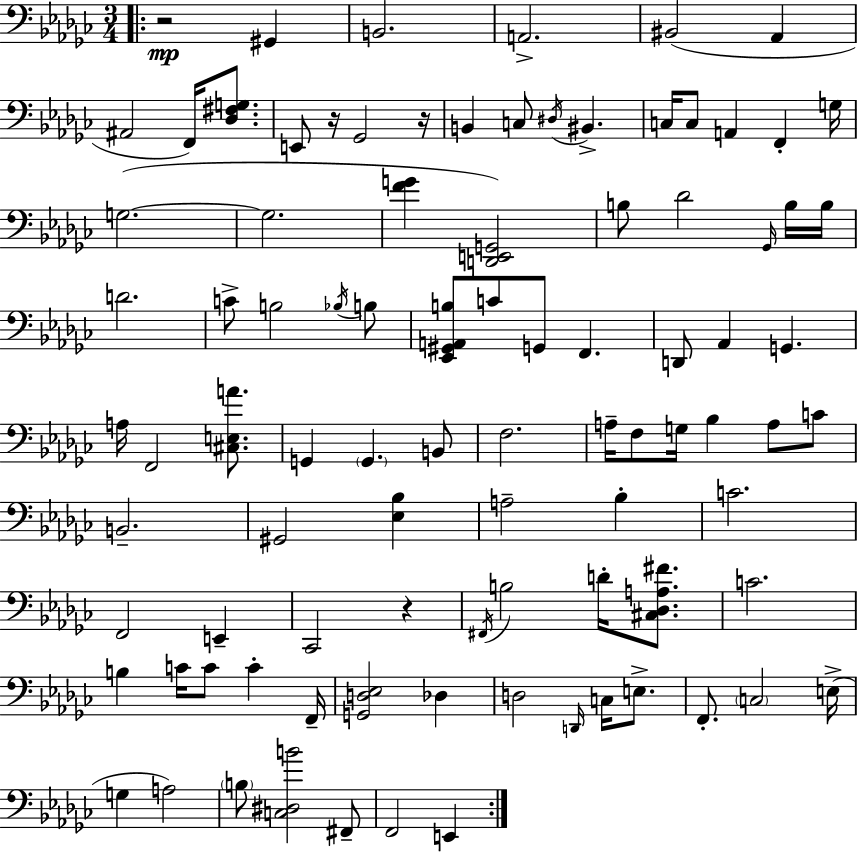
X:1
T:
M:3/4
L:1/8
K:Ebm clef=bass
|: !mp!z4 ^G,,2 | =B,,6 | !accent!=A,,6 | (^B,,4 A,,2 |
^A,,4 F,,/2) [D,^F,=G,]3/2 | =E,, z/2 G,,4 z/2 | =B,,2 =C, {/^D,/2} !accent!^B,,3 | =C,/2 =C, =A,,2 .F,,2 =G,/2 |
(=G,6- | =G,6 | [F=G]2 [=D,,=E,,=G,,]4) | =B, D4 {G,,/2} =B,/2 =B,/2 |
=D6 | !accent!=C =B,4 {/_B,/2} =B, | [E,,^G,,=A,,=B,] =C =G,, F,,3 | =D,, A,,2 =G,,3 |
=A,/2 F,,4 [^C,=E,=A]3/2 | =G,,2 =G,,3 =B,, | F,6 | !tenuto!=A,/2 F, =G,/2 B,2 =A, =C |
!tenuto!=B,,6 | ^G,,4 [E,B,]2 | !tenuto!=A,4 .B,2 | =C6 |
F,,4 !tenuto!=E,,2 | C,,4 z2 | {/^F,,/2} =B,4 .=D/2 [^C,_D,=A,^F]3/2 | =C6 |
=B,2 =C/2 =C .=C2 !tenuto!F,,/2 | [=G,,=D,E,]4 _D,2 | =D,4 {=D,,/2} =C,/2 !accent!=E,3/2 | .F,,3/2 =C,4 (!accent!=E,/2 |
=G,2 =A,4) | =B, [=C,^D,=B]4 !tenuto!^F,, | F,,4 =E,,2 :|